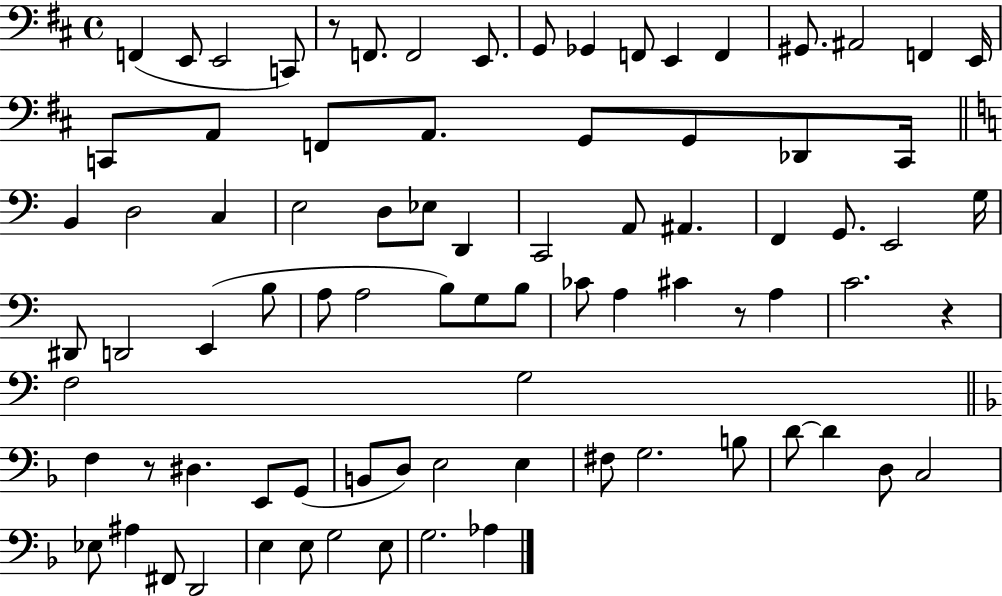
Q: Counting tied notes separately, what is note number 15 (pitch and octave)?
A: F2